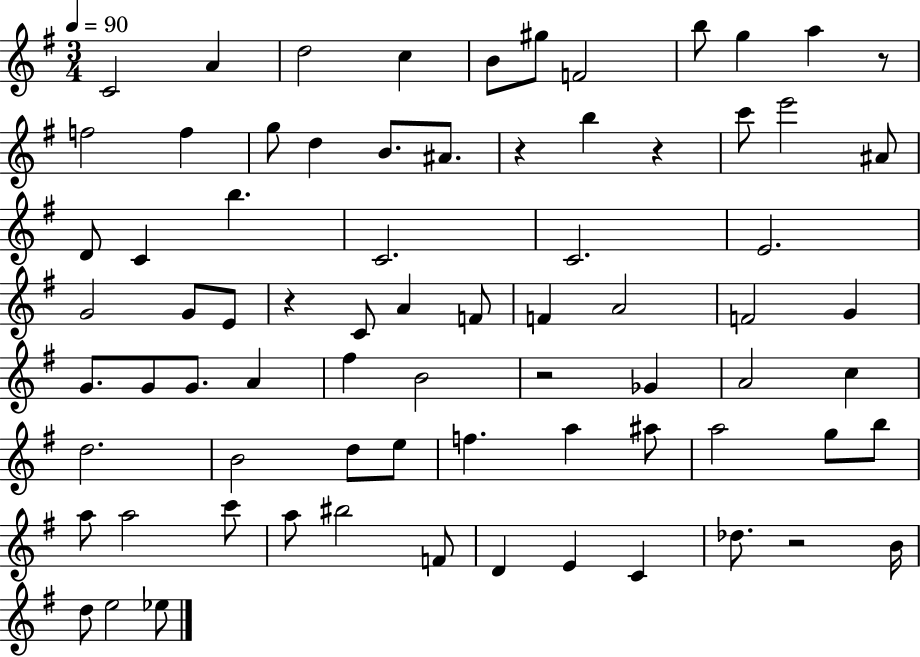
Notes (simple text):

C4/h A4/q D5/h C5/q B4/e G#5/e F4/h B5/e G5/q A5/q R/e F5/h F5/q G5/e D5/q B4/e. A#4/e. R/q B5/q R/q C6/e E6/h A#4/e D4/e C4/q B5/q. C4/h. C4/h. E4/h. G4/h G4/e E4/e R/q C4/e A4/q F4/e F4/q A4/h F4/h G4/q G4/e. G4/e G4/e. A4/q F#5/q B4/h R/h Gb4/q A4/h C5/q D5/h. B4/h D5/e E5/e F5/q. A5/q A#5/e A5/h G5/e B5/e A5/e A5/h C6/e A5/e B#5/h F4/e D4/q E4/q C4/q Db5/e. R/h B4/s D5/e E5/h Eb5/e